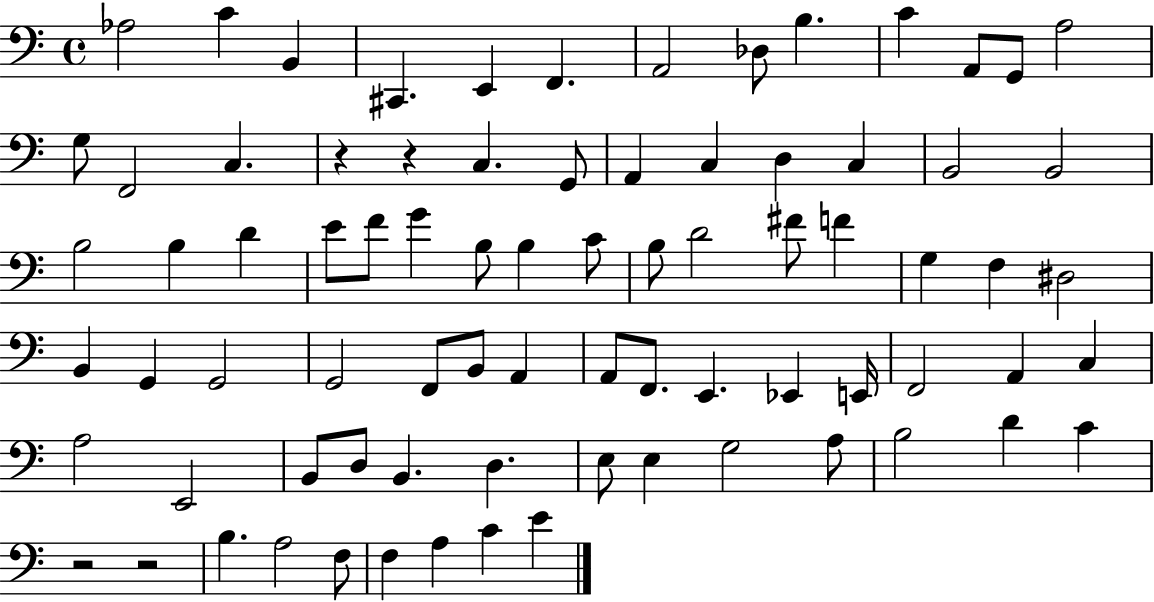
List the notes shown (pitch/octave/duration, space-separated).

Ab3/h C4/q B2/q C#2/q. E2/q F2/q. A2/h Db3/e B3/q. C4/q A2/e G2/e A3/h G3/e F2/h C3/q. R/q R/q C3/q. G2/e A2/q C3/q D3/q C3/q B2/h B2/h B3/h B3/q D4/q E4/e F4/e G4/q B3/e B3/q C4/e B3/e D4/h F#4/e F4/q G3/q F3/q D#3/h B2/q G2/q G2/h G2/h F2/e B2/e A2/q A2/e F2/e. E2/q. Eb2/q E2/s F2/h A2/q C3/q A3/h E2/h B2/e D3/e B2/q. D3/q. E3/e E3/q G3/h A3/e B3/h D4/q C4/q R/h R/h B3/q. A3/h F3/e F3/q A3/q C4/q E4/q